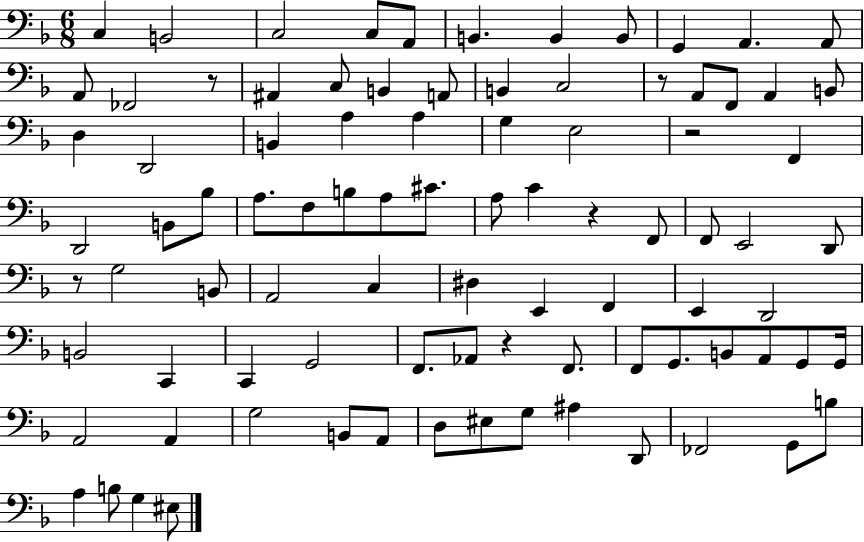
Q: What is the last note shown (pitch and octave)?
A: E#3